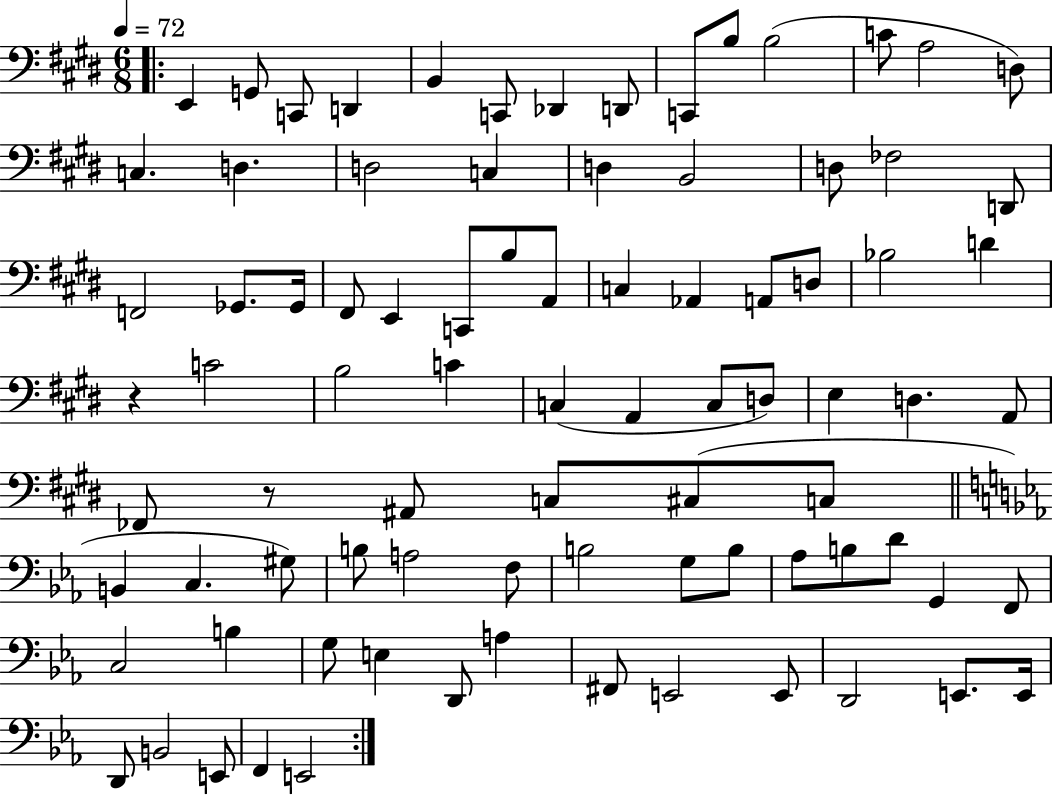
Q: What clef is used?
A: bass